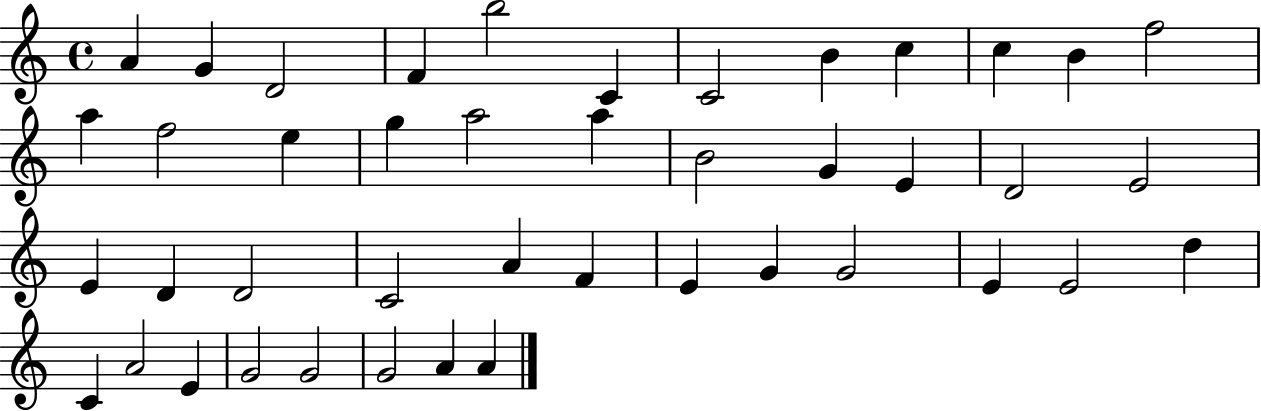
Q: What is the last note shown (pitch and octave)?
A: A4